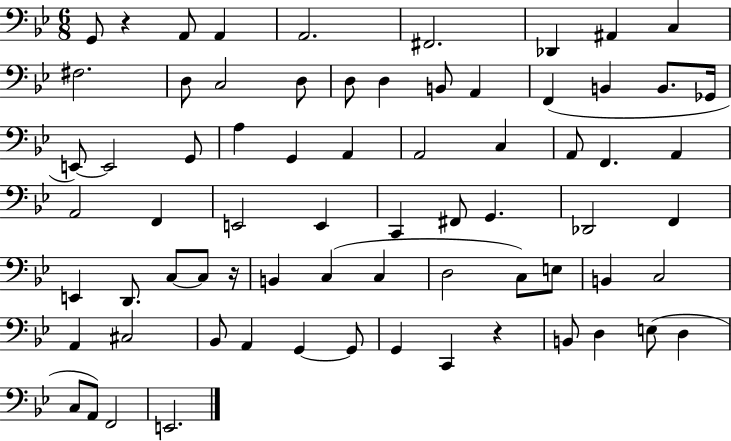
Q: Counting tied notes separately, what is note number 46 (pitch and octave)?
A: C3